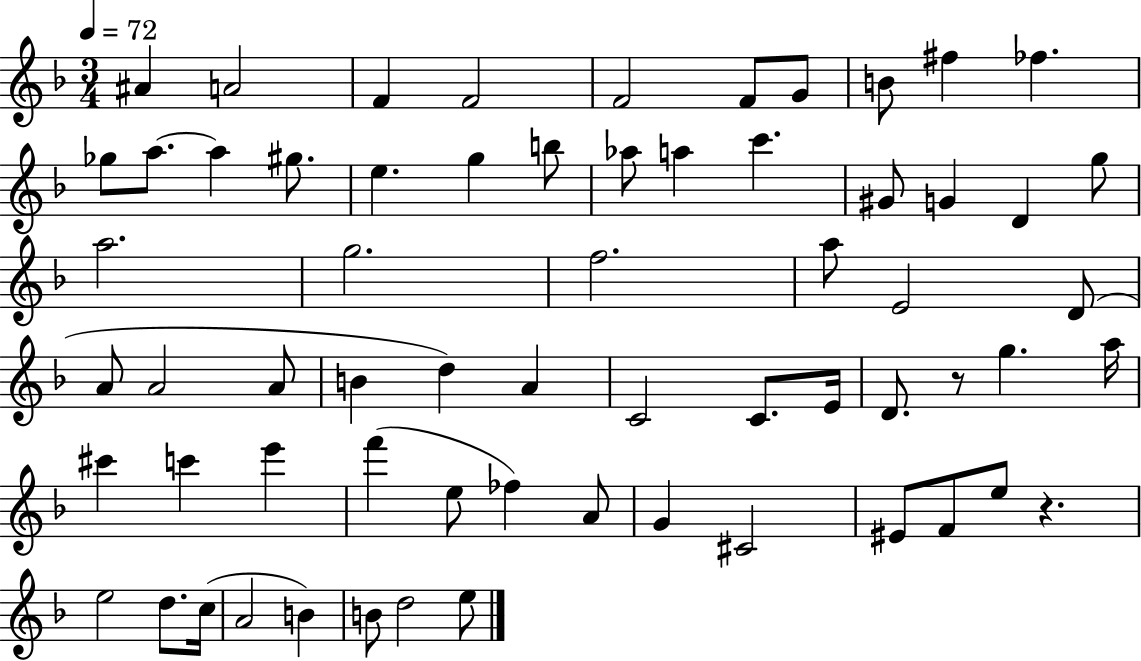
X:1
T:
M:3/4
L:1/8
Q:1/4=72
K:F
^A2 =A4 | F2 F4 | F4 F G | =B ^f2 _f3 |
_g a3/2- a2 ^g3/2 | e3 g2 =b | _a =a2 c'3 | ^G =G2 D2 =g |
a6 | g6 | f6 | a E4 (D |
A A4 A | =B2 d2) A2 | C4 C3/2 E/2 | D3/2 z g3 a/2 |
^c'2 =c'2 e'2 | (f'2 e _f2) A | G2 ^C4 | ^E F =e z3 |
e4 d3/2 (c/2 | A4 =B2) | =B d4 e |]